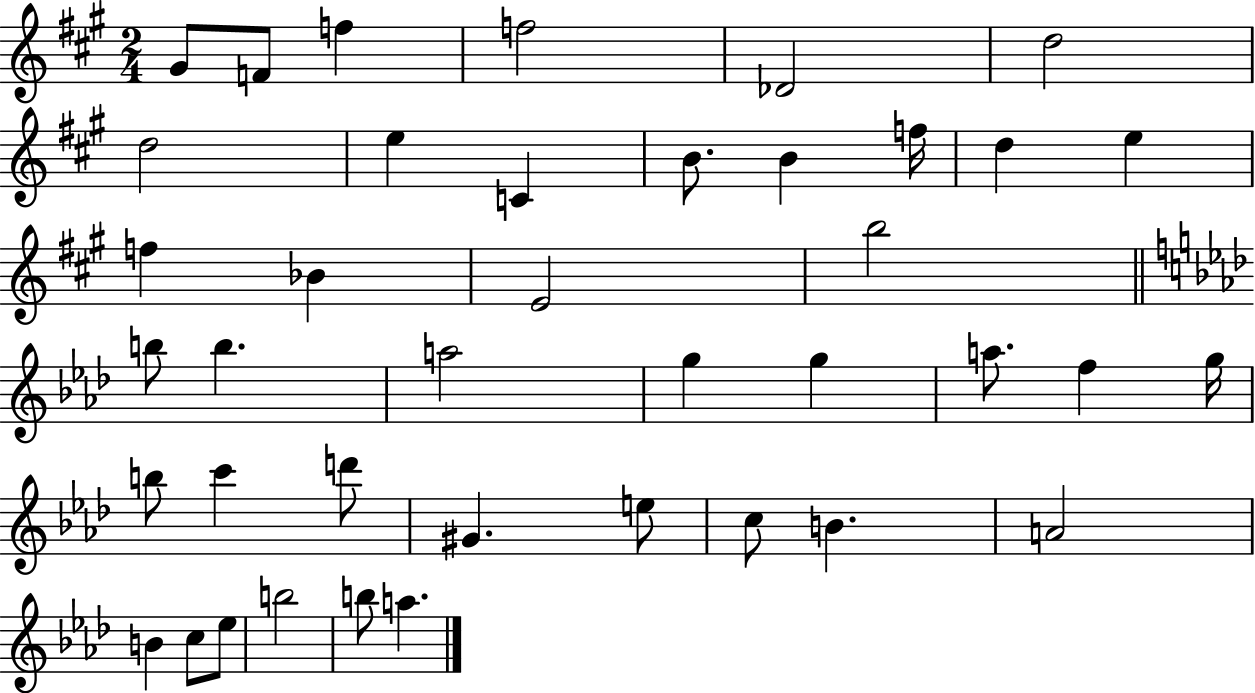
{
  \clef treble
  \numericTimeSignature
  \time 2/4
  \key a \major
  gis'8 f'8 f''4 | f''2 | des'2 | d''2 | \break d''2 | e''4 c'4 | b'8. b'4 f''16 | d''4 e''4 | \break f''4 bes'4 | e'2 | b''2 | \bar "||" \break \key aes \major b''8 b''4. | a''2 | g''4 g''4 | a''8. f''4 g''16 | \break b''8 c'''4 d'''8 | gis'4. e''8 | c''8 b'4. | a'2 | \break b'4 c''8 ees''8 | b''2 | b''8 a''4. | \bar "|."
}